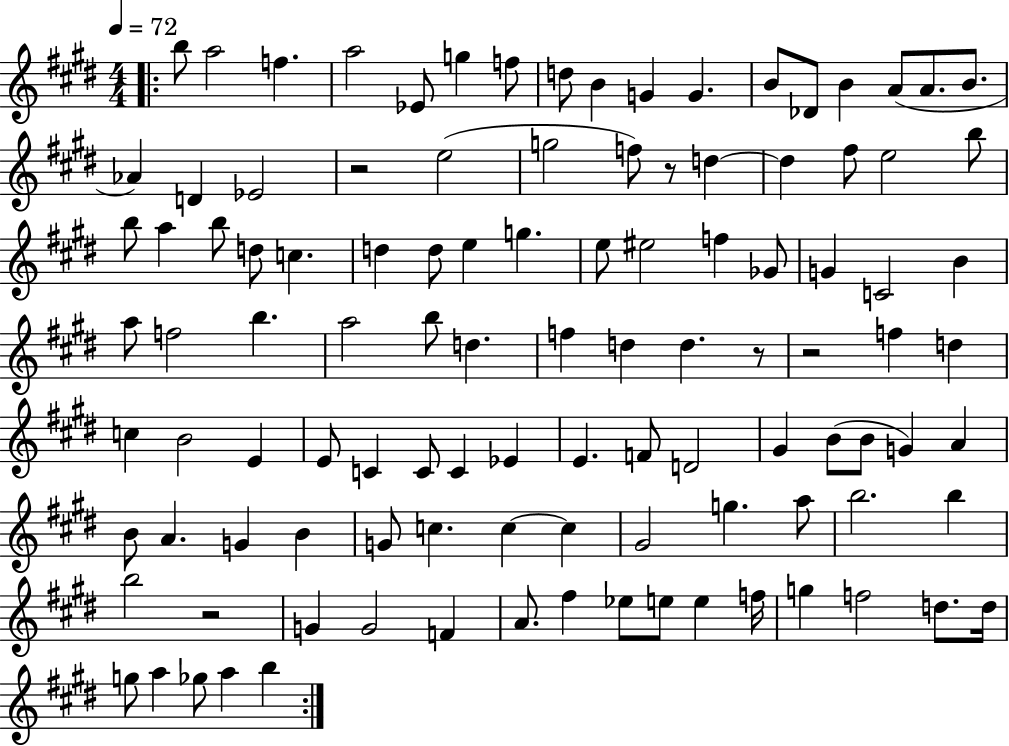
{
  \clef treble
  \numericTimeSignature
  \time 4/4
  \key e \major
  \tempo 4 = 72
  \repeat volta 2 { \bar ".|:" b''8 a''2 f''4. | a''2 ees'8 g''4 f''8 | d''8 b'4 g'4 g'4. | b'8 des'8 b'4 a'8( a'8. b'8. | \break aes'4) d'4 ees'2 | r2 e''2( | g''2 f''8) r8 d''4~ | d''4 fis''8 e''2 b''8 | \break b''8 a''4 b''8 d''8 c''4. | d''4 d''8 e''4 g''4. | e''8 eis''2 f''4 ges'8 | g'4 c'2 b'4 | \break a''8 f''2 b''4. | a''2 b''8 d''4. | f''4 d''4 d''4. r8 | r2 f''4 d''4 | \break c''4 b'2 e'4 | e'8 c'4 c'8 c'4 ees'4 | e'4. f'8 d'2 | gis'4 b'8( b'8 g'4) a'4 | \break b'8 a'4. g'4 b'4 | g'8 c''4. c''4~ c''4 | gis'2 g''4. a''8 | b''2. b''4 | \break b''2 r2 | g'4 g'2 f'4 | a'8. fis''4 ees''8 e''8 e''4 f''16 | g''4 f''2 d''8. d''16 | \break g''8 a''4 ges''8 a''4 b''4 | }
}